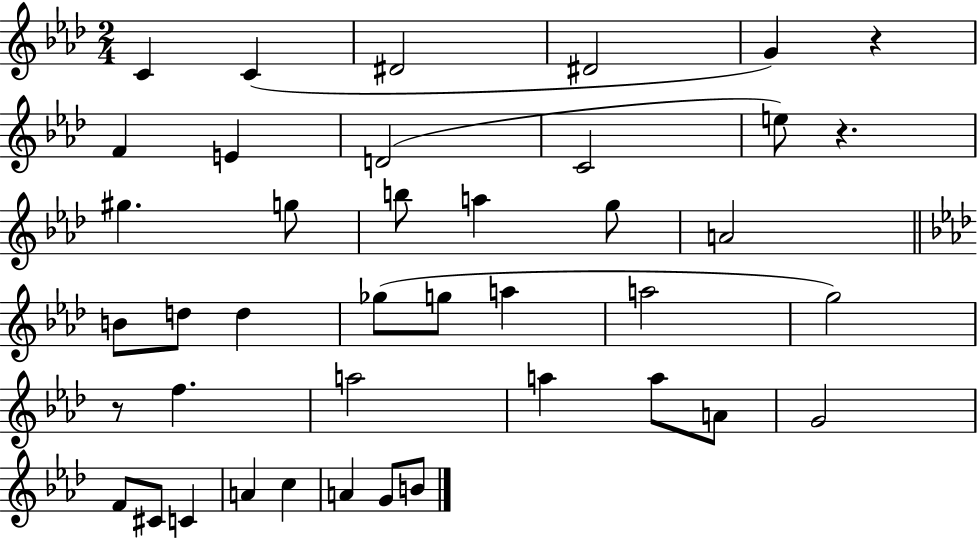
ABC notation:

X:1
T:
M:2/4
L:1/8
K:Ab
C2 (C2 | ^D4 | ^D4 | G2) z2 |
F2 =E2 | (=D4 | C4 | =e) z3 |
^g3 =g | =b =a2 g | =A4 ||
K:Ab
=B =d =d2 | (_g =g =a2 | =a4 | g4) |
z f3 | =a4 | =a2 =a =A | G4 |
F ^C =C2 | =A2 c2 | =A2 G =B |]